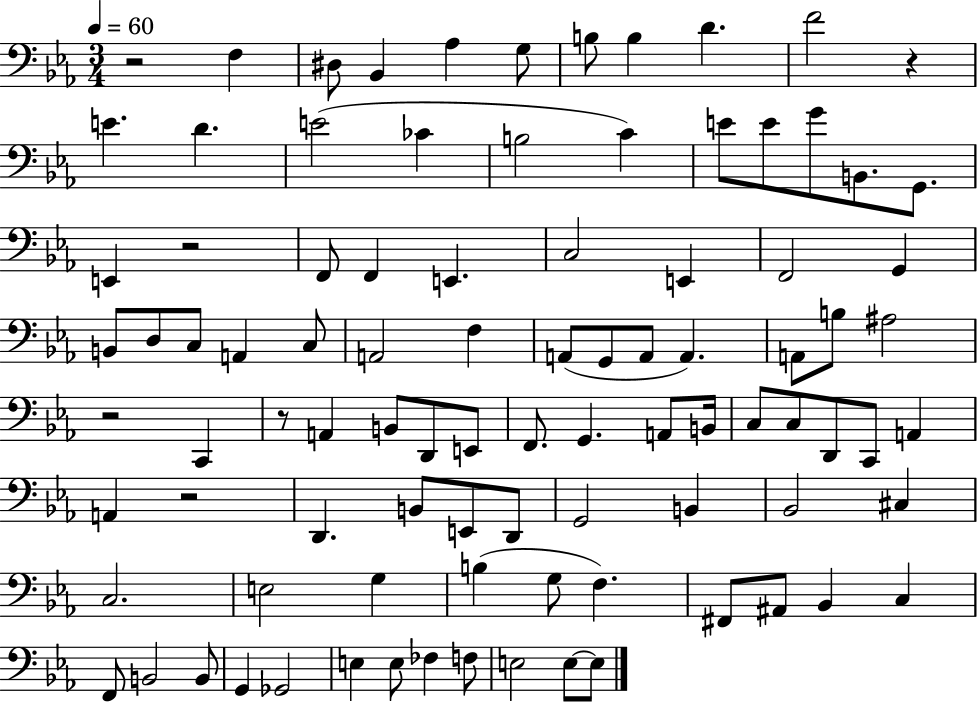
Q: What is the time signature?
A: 3/4